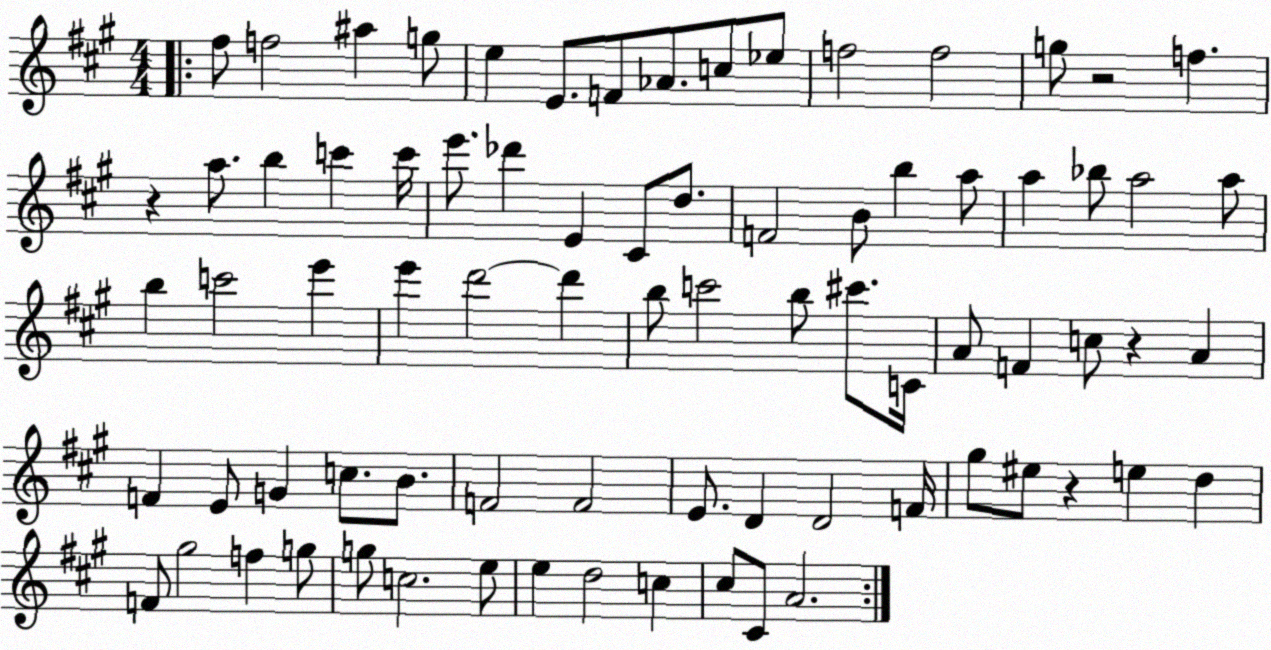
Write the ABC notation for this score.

X:1
T:
M:4/4
L:1/8
K:A
|: f =f4 ^a2 =g | e2 E3/2 =F _A3/2 =c _e | =f4 =f4 | =g z4 =f3 |
z2 a3/2 b2 =c'2 =c'/2 | e'3/2 _d'2 E2 C =d3/2 | =F4 B b2 a | a2 _b a4 a |
b2 =c'4 e'2 | e'2 d'4- d'2 | b =c'4 b ^c'3/2 =C/2 | A =F2 =c z2 A2 |
=F2 E =G2 =c3/2 B3/2 | =F4 =F4 | E3/2 D2 D4 =F/2 | g ^e z2 =e2 d2 |
=F g4 =f2 =g | =g =c6 e | e2 d4 =c2 | c C A6 :|